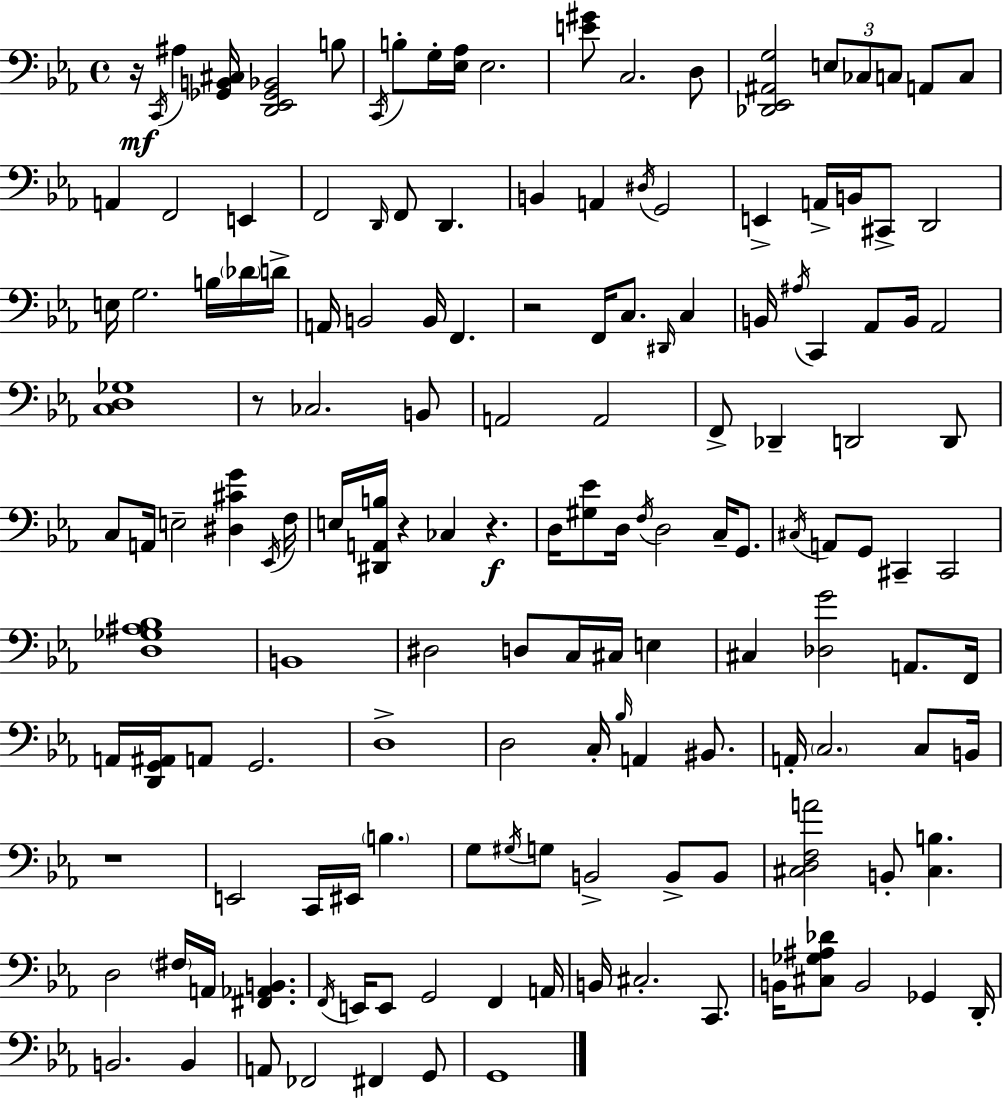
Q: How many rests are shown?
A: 6